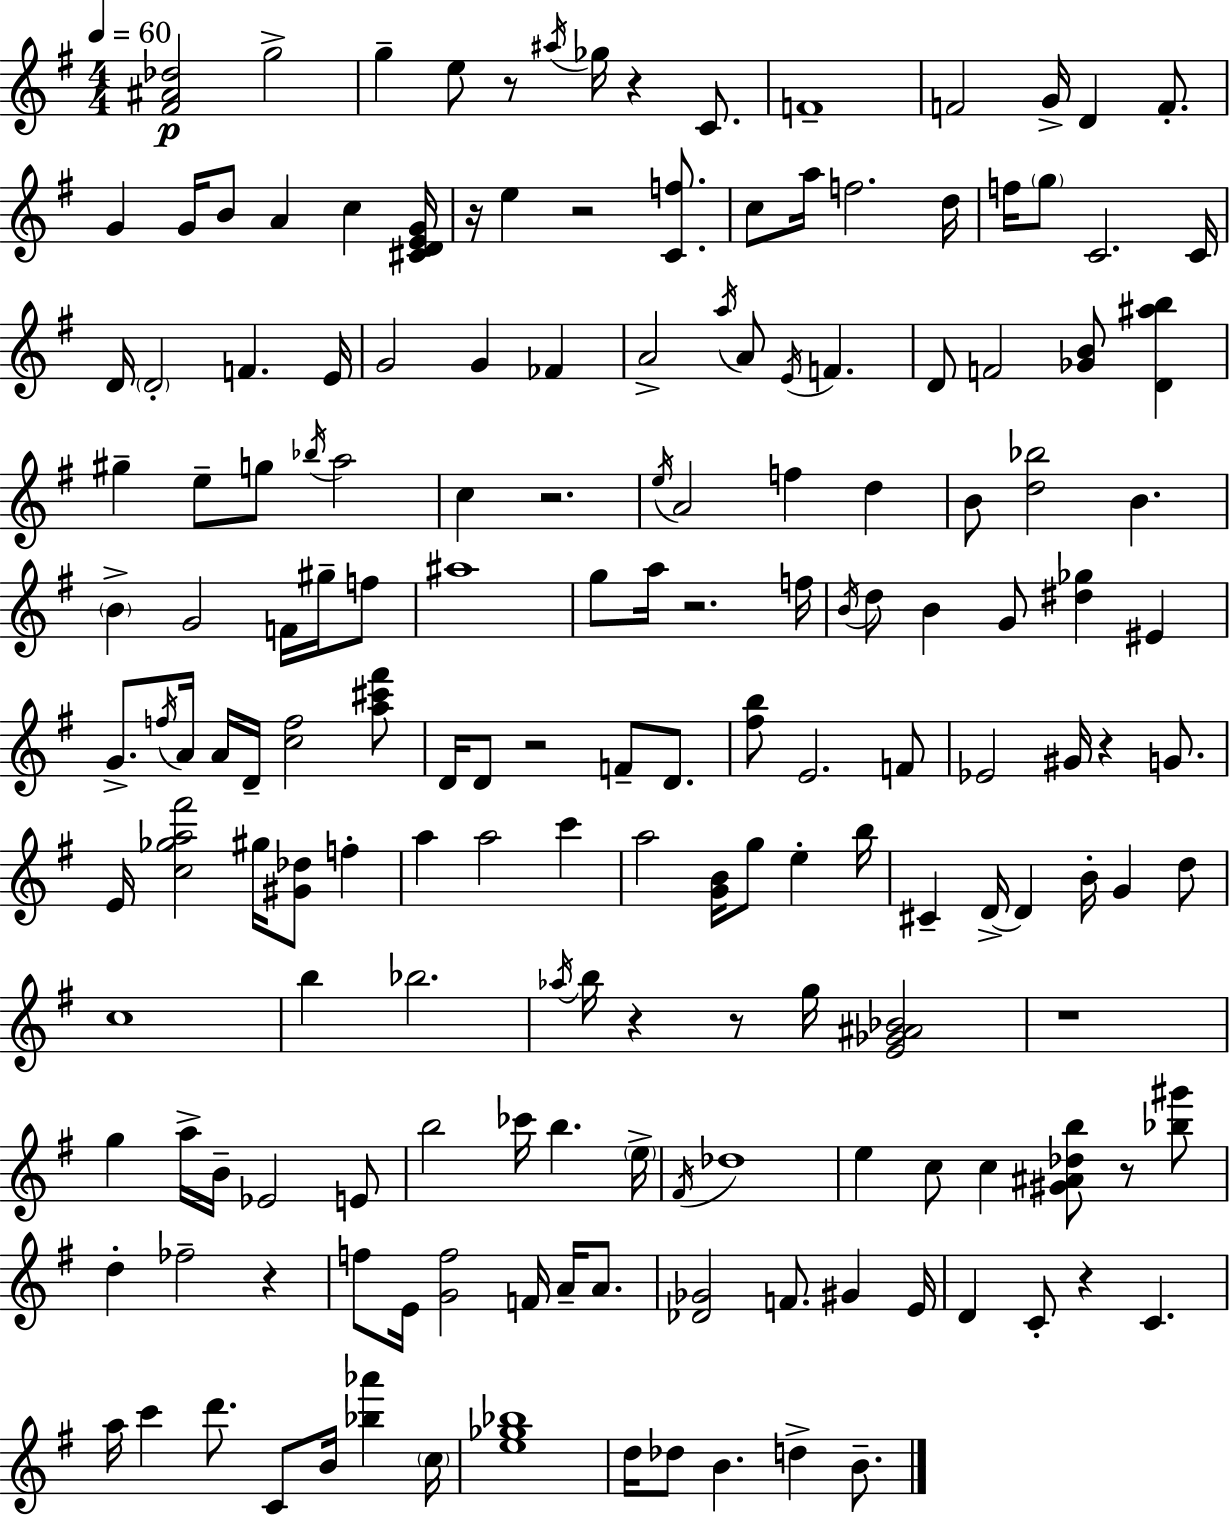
X:1
T:
M:4/4
L:1/8
Q:1/4=60
K:Em
!p![F^A_d]4 !accent!g4 | !tenuto!g2 e z {/^a/2} _g/2 z2 C3/2 | !tenuto!=F8 | =F4 !accent!G/2 D2 .=F3/2 |
G2 G/2 B A2 c2 [^CDEG]/2 | z/2 e2 z4 [C=f]3/2 | c a/2 =f6 d/2 | =f/2 g C6 C/2 |
D/2 .D4 =F3 E/2 | G4 G2 _F2 | !accent!A4 {/a/2} A {/E/2} =F3 | D =F4 [_GB] [D^ab]2 |
!tenuto!^g2 !tenuto!e =g {/_b/2} a4 | c2 z6 | {/e/2} A4 =f2 d2 | B [d_b]4 =B3 |
!accent!B2 G4 =F/2 !tenuto!^g/2 =f | ^a8 | g a/2 z6 =f/2 | {/B/2} d B2 G [^d_g]2 ^E2 |
!accent!G3/2 {/=f/2} A/2 A/2 !tenuto!D/2 [c=f]4 [a^c'^f'] | D/2 D z4 !tenuto!=F D3/2 | [fb] E6 =F | _E4 ^G/2 z2 =G3/2 |
E/2 [c_gaf']4 ^g/2 [^G_d] .=f2 | a2 a4 c'2 | a4 [GB]/2 g .e2 b/2 | !tenuto!^C2 !accent!D/2- D2 .B/2 G2 d |
c8 | b2 _b6 | {/_a/2} b/2 z2 z g/2 [E_G^A_B]4 | z8 |
g2 !accent!a/2 !tenuto!B/2 _E4 =E | b4 _c'/2 b3 !accent!e/2 | {/F/2} _d8 | e2 c c2 [^G^A_db] z [_b^g'] |
.d2 !tenuto!_f4 z2 | =f E/2 [G=f]4 =F/2 !tenuto!A/2 A3/2 | [_D_G]4 =F3/2 ^G2 E/2 | D2 .C z2 C3 |
a/2 c'2 d'3/2 C B/2 [_b_a']2 c/2 | [e_g_b]8 | d/2 _d B3 !accent!=d2 !tenuto!B3/2 |]